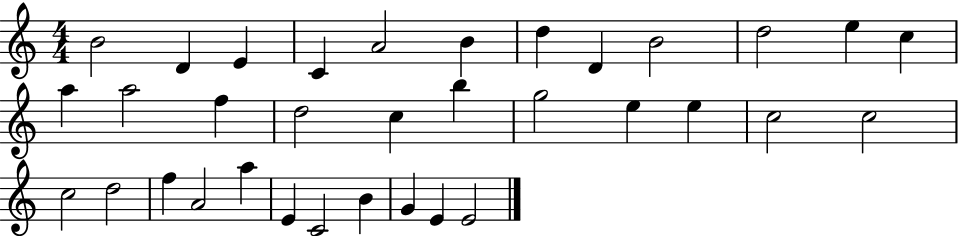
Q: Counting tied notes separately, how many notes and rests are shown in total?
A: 34